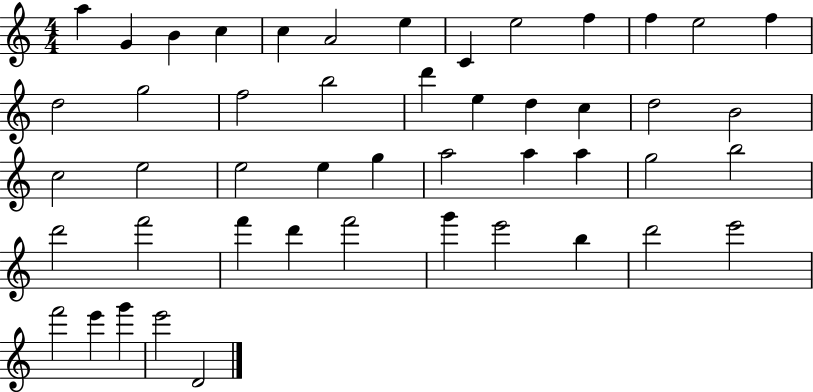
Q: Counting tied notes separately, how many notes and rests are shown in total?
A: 48